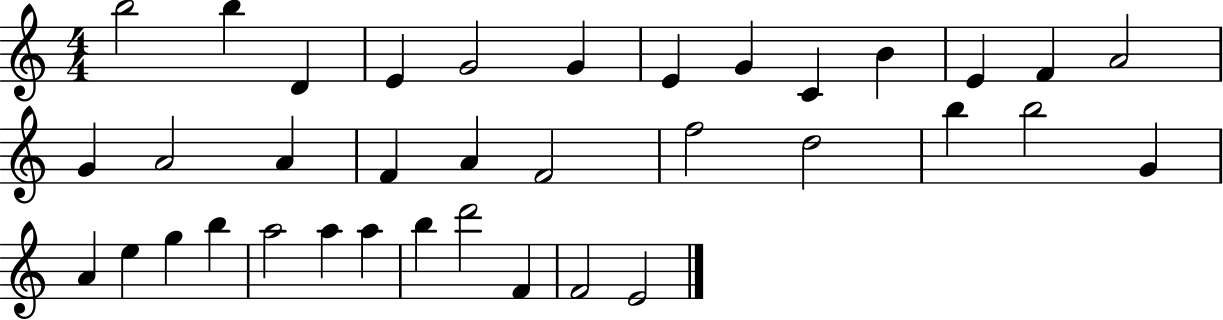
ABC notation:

X:1
T:
M:4/4
L:1/8
K:C
b4 b2 D2 | E2 G4 G2 | E2 G2 C2 B2 | E2 F2 A4 |
G2 A4 A2 | F2 A2 F4 | f4 d4 | b2 b4 G2 |
A2 e2 g2 b2 | a4 a2 a2 | b2 d'4 F2 | F4 E4 |]